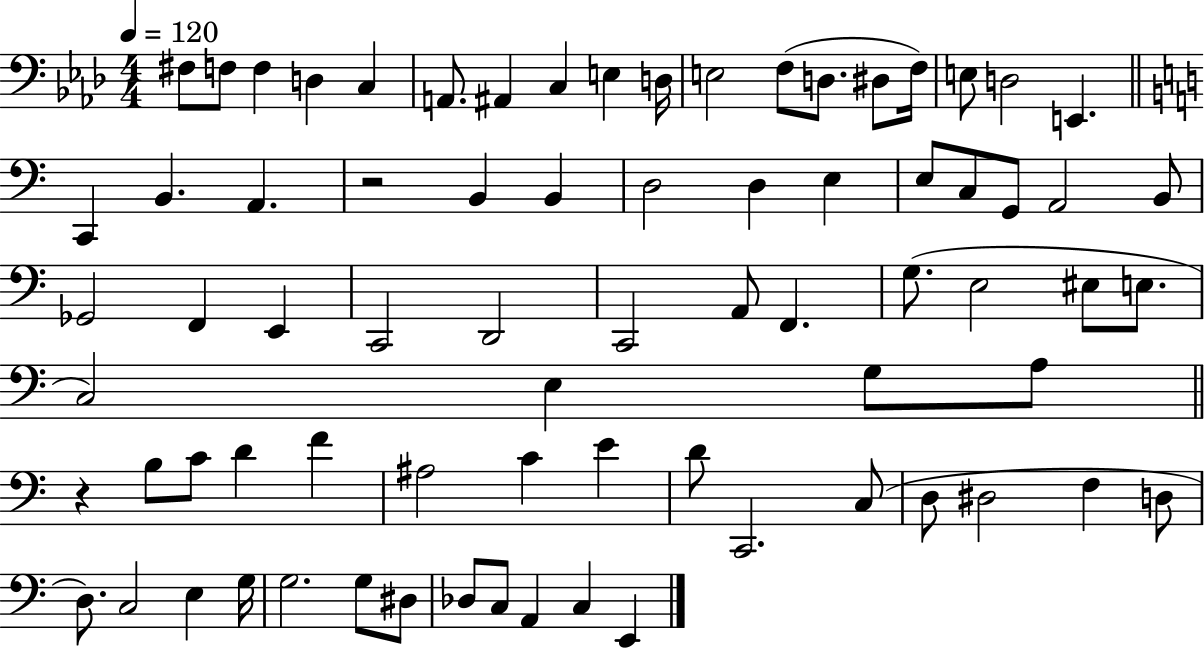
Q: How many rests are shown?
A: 2